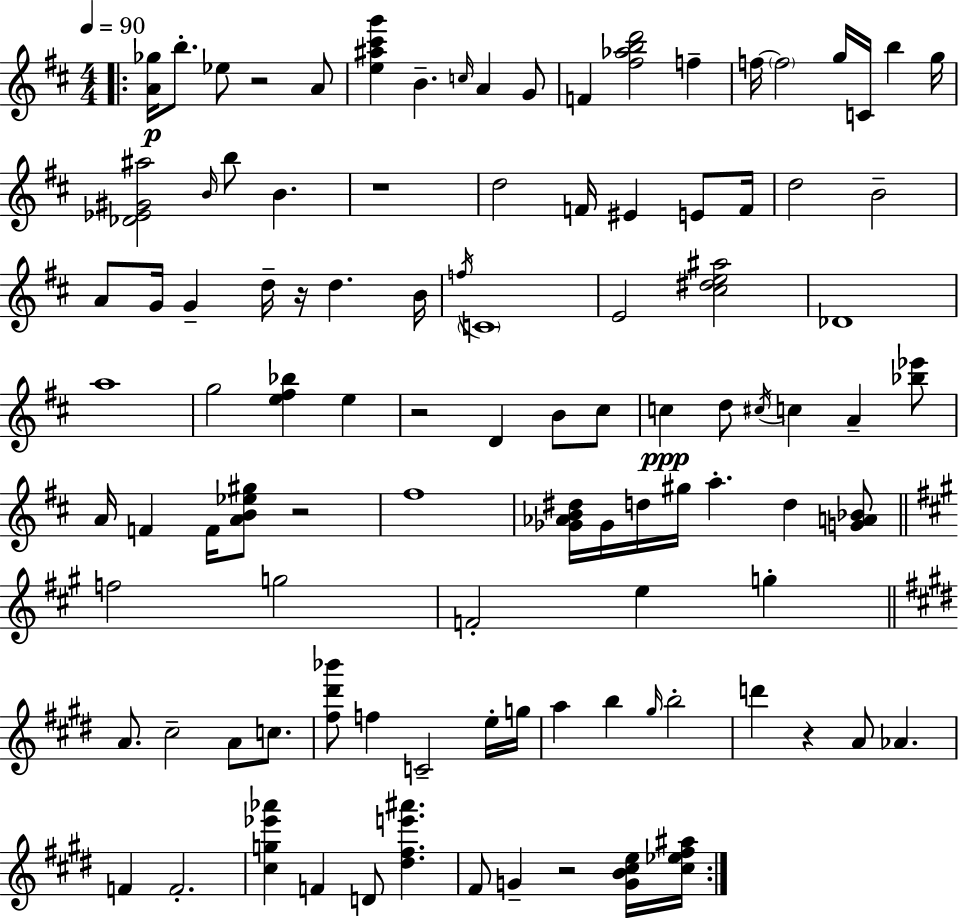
{
  \clef treble
  \numericTimeSignature
  \time 4/4
  \key d \major
  \tempo 4 = 90
  \repeat volta 2 { \bar ".|:" <a' ges''>16\p b''8.-. ees''8 r2 a'8 | <e'' ais'' cis''' g'''>4 b'4.-- \grace { c''16 } a'4 g'8 | f'4 <fis'' aes'' b'' d'''>2 f''4-- | f''16~ \parenthesize f''2 g''16 c'16 b''4 g''16 | \break <des' ees' gis' ais''>2 \grace { b'16 } b''8 b'4. | r1 | d''2 f'16 eis'4 e'8 f'16 | d''2 b'2-- | \break a'8 g'16 g'4-- d''16-- r16 d''4. b'16 | \acciaccatura { f''16 } \parenthesize c'1 | e'2 <cis'' dis'' e'' ais''>2 | des'1 | \break a''1 | g''2 <e'' fis'' bes''>4 e''4 | r2 d'4 b'8 cis''8 | c''4\ppp d''8 \acciaccatura { cis''16 } c''4 a'4-- <bes'' ees'''>8 | \break a'16 f'4 f'16 <a' b' ees'' gis''>8 r2 | fis''1 | <ges' aes' b' dis''>16 ges'16 d''16 gis''16 a''4.-. d''4 <g' a' bes'>8 | \bar "||" \break \key a \major f''2 g''2 | f'2-. e''4 g''4-. | \bar "||" \break \key e \major a'8. cis''2-- a'8 c''8. | <fis'' dis''' bes'''>8 f''4 c'2-- e''16-. g''16 | a''4 b''4 \grace { gis''16 } b''2-. | d'''4 r4 a'8 aes'4. | \break f'4 f'2.-. | <cis'' g'' ees''' aes'''>4 f'4 d'8 <dis'' fis'' e''' ais'''>4. | fis'8 g'4-- r2 <g' b' cis'' e''>16 <cis'' ees'' fis'' ais''>16 | }
}